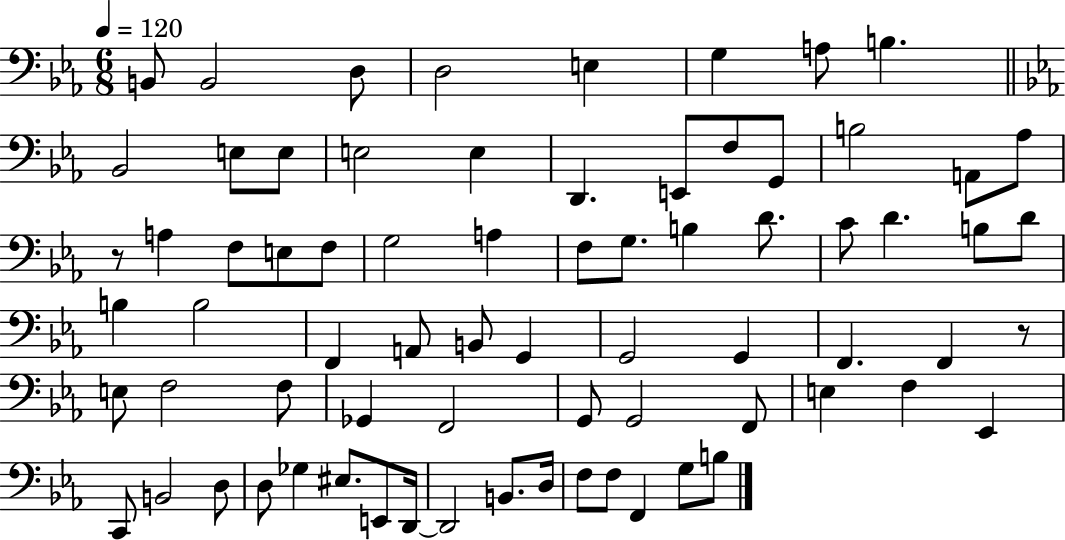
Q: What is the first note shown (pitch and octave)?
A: B2